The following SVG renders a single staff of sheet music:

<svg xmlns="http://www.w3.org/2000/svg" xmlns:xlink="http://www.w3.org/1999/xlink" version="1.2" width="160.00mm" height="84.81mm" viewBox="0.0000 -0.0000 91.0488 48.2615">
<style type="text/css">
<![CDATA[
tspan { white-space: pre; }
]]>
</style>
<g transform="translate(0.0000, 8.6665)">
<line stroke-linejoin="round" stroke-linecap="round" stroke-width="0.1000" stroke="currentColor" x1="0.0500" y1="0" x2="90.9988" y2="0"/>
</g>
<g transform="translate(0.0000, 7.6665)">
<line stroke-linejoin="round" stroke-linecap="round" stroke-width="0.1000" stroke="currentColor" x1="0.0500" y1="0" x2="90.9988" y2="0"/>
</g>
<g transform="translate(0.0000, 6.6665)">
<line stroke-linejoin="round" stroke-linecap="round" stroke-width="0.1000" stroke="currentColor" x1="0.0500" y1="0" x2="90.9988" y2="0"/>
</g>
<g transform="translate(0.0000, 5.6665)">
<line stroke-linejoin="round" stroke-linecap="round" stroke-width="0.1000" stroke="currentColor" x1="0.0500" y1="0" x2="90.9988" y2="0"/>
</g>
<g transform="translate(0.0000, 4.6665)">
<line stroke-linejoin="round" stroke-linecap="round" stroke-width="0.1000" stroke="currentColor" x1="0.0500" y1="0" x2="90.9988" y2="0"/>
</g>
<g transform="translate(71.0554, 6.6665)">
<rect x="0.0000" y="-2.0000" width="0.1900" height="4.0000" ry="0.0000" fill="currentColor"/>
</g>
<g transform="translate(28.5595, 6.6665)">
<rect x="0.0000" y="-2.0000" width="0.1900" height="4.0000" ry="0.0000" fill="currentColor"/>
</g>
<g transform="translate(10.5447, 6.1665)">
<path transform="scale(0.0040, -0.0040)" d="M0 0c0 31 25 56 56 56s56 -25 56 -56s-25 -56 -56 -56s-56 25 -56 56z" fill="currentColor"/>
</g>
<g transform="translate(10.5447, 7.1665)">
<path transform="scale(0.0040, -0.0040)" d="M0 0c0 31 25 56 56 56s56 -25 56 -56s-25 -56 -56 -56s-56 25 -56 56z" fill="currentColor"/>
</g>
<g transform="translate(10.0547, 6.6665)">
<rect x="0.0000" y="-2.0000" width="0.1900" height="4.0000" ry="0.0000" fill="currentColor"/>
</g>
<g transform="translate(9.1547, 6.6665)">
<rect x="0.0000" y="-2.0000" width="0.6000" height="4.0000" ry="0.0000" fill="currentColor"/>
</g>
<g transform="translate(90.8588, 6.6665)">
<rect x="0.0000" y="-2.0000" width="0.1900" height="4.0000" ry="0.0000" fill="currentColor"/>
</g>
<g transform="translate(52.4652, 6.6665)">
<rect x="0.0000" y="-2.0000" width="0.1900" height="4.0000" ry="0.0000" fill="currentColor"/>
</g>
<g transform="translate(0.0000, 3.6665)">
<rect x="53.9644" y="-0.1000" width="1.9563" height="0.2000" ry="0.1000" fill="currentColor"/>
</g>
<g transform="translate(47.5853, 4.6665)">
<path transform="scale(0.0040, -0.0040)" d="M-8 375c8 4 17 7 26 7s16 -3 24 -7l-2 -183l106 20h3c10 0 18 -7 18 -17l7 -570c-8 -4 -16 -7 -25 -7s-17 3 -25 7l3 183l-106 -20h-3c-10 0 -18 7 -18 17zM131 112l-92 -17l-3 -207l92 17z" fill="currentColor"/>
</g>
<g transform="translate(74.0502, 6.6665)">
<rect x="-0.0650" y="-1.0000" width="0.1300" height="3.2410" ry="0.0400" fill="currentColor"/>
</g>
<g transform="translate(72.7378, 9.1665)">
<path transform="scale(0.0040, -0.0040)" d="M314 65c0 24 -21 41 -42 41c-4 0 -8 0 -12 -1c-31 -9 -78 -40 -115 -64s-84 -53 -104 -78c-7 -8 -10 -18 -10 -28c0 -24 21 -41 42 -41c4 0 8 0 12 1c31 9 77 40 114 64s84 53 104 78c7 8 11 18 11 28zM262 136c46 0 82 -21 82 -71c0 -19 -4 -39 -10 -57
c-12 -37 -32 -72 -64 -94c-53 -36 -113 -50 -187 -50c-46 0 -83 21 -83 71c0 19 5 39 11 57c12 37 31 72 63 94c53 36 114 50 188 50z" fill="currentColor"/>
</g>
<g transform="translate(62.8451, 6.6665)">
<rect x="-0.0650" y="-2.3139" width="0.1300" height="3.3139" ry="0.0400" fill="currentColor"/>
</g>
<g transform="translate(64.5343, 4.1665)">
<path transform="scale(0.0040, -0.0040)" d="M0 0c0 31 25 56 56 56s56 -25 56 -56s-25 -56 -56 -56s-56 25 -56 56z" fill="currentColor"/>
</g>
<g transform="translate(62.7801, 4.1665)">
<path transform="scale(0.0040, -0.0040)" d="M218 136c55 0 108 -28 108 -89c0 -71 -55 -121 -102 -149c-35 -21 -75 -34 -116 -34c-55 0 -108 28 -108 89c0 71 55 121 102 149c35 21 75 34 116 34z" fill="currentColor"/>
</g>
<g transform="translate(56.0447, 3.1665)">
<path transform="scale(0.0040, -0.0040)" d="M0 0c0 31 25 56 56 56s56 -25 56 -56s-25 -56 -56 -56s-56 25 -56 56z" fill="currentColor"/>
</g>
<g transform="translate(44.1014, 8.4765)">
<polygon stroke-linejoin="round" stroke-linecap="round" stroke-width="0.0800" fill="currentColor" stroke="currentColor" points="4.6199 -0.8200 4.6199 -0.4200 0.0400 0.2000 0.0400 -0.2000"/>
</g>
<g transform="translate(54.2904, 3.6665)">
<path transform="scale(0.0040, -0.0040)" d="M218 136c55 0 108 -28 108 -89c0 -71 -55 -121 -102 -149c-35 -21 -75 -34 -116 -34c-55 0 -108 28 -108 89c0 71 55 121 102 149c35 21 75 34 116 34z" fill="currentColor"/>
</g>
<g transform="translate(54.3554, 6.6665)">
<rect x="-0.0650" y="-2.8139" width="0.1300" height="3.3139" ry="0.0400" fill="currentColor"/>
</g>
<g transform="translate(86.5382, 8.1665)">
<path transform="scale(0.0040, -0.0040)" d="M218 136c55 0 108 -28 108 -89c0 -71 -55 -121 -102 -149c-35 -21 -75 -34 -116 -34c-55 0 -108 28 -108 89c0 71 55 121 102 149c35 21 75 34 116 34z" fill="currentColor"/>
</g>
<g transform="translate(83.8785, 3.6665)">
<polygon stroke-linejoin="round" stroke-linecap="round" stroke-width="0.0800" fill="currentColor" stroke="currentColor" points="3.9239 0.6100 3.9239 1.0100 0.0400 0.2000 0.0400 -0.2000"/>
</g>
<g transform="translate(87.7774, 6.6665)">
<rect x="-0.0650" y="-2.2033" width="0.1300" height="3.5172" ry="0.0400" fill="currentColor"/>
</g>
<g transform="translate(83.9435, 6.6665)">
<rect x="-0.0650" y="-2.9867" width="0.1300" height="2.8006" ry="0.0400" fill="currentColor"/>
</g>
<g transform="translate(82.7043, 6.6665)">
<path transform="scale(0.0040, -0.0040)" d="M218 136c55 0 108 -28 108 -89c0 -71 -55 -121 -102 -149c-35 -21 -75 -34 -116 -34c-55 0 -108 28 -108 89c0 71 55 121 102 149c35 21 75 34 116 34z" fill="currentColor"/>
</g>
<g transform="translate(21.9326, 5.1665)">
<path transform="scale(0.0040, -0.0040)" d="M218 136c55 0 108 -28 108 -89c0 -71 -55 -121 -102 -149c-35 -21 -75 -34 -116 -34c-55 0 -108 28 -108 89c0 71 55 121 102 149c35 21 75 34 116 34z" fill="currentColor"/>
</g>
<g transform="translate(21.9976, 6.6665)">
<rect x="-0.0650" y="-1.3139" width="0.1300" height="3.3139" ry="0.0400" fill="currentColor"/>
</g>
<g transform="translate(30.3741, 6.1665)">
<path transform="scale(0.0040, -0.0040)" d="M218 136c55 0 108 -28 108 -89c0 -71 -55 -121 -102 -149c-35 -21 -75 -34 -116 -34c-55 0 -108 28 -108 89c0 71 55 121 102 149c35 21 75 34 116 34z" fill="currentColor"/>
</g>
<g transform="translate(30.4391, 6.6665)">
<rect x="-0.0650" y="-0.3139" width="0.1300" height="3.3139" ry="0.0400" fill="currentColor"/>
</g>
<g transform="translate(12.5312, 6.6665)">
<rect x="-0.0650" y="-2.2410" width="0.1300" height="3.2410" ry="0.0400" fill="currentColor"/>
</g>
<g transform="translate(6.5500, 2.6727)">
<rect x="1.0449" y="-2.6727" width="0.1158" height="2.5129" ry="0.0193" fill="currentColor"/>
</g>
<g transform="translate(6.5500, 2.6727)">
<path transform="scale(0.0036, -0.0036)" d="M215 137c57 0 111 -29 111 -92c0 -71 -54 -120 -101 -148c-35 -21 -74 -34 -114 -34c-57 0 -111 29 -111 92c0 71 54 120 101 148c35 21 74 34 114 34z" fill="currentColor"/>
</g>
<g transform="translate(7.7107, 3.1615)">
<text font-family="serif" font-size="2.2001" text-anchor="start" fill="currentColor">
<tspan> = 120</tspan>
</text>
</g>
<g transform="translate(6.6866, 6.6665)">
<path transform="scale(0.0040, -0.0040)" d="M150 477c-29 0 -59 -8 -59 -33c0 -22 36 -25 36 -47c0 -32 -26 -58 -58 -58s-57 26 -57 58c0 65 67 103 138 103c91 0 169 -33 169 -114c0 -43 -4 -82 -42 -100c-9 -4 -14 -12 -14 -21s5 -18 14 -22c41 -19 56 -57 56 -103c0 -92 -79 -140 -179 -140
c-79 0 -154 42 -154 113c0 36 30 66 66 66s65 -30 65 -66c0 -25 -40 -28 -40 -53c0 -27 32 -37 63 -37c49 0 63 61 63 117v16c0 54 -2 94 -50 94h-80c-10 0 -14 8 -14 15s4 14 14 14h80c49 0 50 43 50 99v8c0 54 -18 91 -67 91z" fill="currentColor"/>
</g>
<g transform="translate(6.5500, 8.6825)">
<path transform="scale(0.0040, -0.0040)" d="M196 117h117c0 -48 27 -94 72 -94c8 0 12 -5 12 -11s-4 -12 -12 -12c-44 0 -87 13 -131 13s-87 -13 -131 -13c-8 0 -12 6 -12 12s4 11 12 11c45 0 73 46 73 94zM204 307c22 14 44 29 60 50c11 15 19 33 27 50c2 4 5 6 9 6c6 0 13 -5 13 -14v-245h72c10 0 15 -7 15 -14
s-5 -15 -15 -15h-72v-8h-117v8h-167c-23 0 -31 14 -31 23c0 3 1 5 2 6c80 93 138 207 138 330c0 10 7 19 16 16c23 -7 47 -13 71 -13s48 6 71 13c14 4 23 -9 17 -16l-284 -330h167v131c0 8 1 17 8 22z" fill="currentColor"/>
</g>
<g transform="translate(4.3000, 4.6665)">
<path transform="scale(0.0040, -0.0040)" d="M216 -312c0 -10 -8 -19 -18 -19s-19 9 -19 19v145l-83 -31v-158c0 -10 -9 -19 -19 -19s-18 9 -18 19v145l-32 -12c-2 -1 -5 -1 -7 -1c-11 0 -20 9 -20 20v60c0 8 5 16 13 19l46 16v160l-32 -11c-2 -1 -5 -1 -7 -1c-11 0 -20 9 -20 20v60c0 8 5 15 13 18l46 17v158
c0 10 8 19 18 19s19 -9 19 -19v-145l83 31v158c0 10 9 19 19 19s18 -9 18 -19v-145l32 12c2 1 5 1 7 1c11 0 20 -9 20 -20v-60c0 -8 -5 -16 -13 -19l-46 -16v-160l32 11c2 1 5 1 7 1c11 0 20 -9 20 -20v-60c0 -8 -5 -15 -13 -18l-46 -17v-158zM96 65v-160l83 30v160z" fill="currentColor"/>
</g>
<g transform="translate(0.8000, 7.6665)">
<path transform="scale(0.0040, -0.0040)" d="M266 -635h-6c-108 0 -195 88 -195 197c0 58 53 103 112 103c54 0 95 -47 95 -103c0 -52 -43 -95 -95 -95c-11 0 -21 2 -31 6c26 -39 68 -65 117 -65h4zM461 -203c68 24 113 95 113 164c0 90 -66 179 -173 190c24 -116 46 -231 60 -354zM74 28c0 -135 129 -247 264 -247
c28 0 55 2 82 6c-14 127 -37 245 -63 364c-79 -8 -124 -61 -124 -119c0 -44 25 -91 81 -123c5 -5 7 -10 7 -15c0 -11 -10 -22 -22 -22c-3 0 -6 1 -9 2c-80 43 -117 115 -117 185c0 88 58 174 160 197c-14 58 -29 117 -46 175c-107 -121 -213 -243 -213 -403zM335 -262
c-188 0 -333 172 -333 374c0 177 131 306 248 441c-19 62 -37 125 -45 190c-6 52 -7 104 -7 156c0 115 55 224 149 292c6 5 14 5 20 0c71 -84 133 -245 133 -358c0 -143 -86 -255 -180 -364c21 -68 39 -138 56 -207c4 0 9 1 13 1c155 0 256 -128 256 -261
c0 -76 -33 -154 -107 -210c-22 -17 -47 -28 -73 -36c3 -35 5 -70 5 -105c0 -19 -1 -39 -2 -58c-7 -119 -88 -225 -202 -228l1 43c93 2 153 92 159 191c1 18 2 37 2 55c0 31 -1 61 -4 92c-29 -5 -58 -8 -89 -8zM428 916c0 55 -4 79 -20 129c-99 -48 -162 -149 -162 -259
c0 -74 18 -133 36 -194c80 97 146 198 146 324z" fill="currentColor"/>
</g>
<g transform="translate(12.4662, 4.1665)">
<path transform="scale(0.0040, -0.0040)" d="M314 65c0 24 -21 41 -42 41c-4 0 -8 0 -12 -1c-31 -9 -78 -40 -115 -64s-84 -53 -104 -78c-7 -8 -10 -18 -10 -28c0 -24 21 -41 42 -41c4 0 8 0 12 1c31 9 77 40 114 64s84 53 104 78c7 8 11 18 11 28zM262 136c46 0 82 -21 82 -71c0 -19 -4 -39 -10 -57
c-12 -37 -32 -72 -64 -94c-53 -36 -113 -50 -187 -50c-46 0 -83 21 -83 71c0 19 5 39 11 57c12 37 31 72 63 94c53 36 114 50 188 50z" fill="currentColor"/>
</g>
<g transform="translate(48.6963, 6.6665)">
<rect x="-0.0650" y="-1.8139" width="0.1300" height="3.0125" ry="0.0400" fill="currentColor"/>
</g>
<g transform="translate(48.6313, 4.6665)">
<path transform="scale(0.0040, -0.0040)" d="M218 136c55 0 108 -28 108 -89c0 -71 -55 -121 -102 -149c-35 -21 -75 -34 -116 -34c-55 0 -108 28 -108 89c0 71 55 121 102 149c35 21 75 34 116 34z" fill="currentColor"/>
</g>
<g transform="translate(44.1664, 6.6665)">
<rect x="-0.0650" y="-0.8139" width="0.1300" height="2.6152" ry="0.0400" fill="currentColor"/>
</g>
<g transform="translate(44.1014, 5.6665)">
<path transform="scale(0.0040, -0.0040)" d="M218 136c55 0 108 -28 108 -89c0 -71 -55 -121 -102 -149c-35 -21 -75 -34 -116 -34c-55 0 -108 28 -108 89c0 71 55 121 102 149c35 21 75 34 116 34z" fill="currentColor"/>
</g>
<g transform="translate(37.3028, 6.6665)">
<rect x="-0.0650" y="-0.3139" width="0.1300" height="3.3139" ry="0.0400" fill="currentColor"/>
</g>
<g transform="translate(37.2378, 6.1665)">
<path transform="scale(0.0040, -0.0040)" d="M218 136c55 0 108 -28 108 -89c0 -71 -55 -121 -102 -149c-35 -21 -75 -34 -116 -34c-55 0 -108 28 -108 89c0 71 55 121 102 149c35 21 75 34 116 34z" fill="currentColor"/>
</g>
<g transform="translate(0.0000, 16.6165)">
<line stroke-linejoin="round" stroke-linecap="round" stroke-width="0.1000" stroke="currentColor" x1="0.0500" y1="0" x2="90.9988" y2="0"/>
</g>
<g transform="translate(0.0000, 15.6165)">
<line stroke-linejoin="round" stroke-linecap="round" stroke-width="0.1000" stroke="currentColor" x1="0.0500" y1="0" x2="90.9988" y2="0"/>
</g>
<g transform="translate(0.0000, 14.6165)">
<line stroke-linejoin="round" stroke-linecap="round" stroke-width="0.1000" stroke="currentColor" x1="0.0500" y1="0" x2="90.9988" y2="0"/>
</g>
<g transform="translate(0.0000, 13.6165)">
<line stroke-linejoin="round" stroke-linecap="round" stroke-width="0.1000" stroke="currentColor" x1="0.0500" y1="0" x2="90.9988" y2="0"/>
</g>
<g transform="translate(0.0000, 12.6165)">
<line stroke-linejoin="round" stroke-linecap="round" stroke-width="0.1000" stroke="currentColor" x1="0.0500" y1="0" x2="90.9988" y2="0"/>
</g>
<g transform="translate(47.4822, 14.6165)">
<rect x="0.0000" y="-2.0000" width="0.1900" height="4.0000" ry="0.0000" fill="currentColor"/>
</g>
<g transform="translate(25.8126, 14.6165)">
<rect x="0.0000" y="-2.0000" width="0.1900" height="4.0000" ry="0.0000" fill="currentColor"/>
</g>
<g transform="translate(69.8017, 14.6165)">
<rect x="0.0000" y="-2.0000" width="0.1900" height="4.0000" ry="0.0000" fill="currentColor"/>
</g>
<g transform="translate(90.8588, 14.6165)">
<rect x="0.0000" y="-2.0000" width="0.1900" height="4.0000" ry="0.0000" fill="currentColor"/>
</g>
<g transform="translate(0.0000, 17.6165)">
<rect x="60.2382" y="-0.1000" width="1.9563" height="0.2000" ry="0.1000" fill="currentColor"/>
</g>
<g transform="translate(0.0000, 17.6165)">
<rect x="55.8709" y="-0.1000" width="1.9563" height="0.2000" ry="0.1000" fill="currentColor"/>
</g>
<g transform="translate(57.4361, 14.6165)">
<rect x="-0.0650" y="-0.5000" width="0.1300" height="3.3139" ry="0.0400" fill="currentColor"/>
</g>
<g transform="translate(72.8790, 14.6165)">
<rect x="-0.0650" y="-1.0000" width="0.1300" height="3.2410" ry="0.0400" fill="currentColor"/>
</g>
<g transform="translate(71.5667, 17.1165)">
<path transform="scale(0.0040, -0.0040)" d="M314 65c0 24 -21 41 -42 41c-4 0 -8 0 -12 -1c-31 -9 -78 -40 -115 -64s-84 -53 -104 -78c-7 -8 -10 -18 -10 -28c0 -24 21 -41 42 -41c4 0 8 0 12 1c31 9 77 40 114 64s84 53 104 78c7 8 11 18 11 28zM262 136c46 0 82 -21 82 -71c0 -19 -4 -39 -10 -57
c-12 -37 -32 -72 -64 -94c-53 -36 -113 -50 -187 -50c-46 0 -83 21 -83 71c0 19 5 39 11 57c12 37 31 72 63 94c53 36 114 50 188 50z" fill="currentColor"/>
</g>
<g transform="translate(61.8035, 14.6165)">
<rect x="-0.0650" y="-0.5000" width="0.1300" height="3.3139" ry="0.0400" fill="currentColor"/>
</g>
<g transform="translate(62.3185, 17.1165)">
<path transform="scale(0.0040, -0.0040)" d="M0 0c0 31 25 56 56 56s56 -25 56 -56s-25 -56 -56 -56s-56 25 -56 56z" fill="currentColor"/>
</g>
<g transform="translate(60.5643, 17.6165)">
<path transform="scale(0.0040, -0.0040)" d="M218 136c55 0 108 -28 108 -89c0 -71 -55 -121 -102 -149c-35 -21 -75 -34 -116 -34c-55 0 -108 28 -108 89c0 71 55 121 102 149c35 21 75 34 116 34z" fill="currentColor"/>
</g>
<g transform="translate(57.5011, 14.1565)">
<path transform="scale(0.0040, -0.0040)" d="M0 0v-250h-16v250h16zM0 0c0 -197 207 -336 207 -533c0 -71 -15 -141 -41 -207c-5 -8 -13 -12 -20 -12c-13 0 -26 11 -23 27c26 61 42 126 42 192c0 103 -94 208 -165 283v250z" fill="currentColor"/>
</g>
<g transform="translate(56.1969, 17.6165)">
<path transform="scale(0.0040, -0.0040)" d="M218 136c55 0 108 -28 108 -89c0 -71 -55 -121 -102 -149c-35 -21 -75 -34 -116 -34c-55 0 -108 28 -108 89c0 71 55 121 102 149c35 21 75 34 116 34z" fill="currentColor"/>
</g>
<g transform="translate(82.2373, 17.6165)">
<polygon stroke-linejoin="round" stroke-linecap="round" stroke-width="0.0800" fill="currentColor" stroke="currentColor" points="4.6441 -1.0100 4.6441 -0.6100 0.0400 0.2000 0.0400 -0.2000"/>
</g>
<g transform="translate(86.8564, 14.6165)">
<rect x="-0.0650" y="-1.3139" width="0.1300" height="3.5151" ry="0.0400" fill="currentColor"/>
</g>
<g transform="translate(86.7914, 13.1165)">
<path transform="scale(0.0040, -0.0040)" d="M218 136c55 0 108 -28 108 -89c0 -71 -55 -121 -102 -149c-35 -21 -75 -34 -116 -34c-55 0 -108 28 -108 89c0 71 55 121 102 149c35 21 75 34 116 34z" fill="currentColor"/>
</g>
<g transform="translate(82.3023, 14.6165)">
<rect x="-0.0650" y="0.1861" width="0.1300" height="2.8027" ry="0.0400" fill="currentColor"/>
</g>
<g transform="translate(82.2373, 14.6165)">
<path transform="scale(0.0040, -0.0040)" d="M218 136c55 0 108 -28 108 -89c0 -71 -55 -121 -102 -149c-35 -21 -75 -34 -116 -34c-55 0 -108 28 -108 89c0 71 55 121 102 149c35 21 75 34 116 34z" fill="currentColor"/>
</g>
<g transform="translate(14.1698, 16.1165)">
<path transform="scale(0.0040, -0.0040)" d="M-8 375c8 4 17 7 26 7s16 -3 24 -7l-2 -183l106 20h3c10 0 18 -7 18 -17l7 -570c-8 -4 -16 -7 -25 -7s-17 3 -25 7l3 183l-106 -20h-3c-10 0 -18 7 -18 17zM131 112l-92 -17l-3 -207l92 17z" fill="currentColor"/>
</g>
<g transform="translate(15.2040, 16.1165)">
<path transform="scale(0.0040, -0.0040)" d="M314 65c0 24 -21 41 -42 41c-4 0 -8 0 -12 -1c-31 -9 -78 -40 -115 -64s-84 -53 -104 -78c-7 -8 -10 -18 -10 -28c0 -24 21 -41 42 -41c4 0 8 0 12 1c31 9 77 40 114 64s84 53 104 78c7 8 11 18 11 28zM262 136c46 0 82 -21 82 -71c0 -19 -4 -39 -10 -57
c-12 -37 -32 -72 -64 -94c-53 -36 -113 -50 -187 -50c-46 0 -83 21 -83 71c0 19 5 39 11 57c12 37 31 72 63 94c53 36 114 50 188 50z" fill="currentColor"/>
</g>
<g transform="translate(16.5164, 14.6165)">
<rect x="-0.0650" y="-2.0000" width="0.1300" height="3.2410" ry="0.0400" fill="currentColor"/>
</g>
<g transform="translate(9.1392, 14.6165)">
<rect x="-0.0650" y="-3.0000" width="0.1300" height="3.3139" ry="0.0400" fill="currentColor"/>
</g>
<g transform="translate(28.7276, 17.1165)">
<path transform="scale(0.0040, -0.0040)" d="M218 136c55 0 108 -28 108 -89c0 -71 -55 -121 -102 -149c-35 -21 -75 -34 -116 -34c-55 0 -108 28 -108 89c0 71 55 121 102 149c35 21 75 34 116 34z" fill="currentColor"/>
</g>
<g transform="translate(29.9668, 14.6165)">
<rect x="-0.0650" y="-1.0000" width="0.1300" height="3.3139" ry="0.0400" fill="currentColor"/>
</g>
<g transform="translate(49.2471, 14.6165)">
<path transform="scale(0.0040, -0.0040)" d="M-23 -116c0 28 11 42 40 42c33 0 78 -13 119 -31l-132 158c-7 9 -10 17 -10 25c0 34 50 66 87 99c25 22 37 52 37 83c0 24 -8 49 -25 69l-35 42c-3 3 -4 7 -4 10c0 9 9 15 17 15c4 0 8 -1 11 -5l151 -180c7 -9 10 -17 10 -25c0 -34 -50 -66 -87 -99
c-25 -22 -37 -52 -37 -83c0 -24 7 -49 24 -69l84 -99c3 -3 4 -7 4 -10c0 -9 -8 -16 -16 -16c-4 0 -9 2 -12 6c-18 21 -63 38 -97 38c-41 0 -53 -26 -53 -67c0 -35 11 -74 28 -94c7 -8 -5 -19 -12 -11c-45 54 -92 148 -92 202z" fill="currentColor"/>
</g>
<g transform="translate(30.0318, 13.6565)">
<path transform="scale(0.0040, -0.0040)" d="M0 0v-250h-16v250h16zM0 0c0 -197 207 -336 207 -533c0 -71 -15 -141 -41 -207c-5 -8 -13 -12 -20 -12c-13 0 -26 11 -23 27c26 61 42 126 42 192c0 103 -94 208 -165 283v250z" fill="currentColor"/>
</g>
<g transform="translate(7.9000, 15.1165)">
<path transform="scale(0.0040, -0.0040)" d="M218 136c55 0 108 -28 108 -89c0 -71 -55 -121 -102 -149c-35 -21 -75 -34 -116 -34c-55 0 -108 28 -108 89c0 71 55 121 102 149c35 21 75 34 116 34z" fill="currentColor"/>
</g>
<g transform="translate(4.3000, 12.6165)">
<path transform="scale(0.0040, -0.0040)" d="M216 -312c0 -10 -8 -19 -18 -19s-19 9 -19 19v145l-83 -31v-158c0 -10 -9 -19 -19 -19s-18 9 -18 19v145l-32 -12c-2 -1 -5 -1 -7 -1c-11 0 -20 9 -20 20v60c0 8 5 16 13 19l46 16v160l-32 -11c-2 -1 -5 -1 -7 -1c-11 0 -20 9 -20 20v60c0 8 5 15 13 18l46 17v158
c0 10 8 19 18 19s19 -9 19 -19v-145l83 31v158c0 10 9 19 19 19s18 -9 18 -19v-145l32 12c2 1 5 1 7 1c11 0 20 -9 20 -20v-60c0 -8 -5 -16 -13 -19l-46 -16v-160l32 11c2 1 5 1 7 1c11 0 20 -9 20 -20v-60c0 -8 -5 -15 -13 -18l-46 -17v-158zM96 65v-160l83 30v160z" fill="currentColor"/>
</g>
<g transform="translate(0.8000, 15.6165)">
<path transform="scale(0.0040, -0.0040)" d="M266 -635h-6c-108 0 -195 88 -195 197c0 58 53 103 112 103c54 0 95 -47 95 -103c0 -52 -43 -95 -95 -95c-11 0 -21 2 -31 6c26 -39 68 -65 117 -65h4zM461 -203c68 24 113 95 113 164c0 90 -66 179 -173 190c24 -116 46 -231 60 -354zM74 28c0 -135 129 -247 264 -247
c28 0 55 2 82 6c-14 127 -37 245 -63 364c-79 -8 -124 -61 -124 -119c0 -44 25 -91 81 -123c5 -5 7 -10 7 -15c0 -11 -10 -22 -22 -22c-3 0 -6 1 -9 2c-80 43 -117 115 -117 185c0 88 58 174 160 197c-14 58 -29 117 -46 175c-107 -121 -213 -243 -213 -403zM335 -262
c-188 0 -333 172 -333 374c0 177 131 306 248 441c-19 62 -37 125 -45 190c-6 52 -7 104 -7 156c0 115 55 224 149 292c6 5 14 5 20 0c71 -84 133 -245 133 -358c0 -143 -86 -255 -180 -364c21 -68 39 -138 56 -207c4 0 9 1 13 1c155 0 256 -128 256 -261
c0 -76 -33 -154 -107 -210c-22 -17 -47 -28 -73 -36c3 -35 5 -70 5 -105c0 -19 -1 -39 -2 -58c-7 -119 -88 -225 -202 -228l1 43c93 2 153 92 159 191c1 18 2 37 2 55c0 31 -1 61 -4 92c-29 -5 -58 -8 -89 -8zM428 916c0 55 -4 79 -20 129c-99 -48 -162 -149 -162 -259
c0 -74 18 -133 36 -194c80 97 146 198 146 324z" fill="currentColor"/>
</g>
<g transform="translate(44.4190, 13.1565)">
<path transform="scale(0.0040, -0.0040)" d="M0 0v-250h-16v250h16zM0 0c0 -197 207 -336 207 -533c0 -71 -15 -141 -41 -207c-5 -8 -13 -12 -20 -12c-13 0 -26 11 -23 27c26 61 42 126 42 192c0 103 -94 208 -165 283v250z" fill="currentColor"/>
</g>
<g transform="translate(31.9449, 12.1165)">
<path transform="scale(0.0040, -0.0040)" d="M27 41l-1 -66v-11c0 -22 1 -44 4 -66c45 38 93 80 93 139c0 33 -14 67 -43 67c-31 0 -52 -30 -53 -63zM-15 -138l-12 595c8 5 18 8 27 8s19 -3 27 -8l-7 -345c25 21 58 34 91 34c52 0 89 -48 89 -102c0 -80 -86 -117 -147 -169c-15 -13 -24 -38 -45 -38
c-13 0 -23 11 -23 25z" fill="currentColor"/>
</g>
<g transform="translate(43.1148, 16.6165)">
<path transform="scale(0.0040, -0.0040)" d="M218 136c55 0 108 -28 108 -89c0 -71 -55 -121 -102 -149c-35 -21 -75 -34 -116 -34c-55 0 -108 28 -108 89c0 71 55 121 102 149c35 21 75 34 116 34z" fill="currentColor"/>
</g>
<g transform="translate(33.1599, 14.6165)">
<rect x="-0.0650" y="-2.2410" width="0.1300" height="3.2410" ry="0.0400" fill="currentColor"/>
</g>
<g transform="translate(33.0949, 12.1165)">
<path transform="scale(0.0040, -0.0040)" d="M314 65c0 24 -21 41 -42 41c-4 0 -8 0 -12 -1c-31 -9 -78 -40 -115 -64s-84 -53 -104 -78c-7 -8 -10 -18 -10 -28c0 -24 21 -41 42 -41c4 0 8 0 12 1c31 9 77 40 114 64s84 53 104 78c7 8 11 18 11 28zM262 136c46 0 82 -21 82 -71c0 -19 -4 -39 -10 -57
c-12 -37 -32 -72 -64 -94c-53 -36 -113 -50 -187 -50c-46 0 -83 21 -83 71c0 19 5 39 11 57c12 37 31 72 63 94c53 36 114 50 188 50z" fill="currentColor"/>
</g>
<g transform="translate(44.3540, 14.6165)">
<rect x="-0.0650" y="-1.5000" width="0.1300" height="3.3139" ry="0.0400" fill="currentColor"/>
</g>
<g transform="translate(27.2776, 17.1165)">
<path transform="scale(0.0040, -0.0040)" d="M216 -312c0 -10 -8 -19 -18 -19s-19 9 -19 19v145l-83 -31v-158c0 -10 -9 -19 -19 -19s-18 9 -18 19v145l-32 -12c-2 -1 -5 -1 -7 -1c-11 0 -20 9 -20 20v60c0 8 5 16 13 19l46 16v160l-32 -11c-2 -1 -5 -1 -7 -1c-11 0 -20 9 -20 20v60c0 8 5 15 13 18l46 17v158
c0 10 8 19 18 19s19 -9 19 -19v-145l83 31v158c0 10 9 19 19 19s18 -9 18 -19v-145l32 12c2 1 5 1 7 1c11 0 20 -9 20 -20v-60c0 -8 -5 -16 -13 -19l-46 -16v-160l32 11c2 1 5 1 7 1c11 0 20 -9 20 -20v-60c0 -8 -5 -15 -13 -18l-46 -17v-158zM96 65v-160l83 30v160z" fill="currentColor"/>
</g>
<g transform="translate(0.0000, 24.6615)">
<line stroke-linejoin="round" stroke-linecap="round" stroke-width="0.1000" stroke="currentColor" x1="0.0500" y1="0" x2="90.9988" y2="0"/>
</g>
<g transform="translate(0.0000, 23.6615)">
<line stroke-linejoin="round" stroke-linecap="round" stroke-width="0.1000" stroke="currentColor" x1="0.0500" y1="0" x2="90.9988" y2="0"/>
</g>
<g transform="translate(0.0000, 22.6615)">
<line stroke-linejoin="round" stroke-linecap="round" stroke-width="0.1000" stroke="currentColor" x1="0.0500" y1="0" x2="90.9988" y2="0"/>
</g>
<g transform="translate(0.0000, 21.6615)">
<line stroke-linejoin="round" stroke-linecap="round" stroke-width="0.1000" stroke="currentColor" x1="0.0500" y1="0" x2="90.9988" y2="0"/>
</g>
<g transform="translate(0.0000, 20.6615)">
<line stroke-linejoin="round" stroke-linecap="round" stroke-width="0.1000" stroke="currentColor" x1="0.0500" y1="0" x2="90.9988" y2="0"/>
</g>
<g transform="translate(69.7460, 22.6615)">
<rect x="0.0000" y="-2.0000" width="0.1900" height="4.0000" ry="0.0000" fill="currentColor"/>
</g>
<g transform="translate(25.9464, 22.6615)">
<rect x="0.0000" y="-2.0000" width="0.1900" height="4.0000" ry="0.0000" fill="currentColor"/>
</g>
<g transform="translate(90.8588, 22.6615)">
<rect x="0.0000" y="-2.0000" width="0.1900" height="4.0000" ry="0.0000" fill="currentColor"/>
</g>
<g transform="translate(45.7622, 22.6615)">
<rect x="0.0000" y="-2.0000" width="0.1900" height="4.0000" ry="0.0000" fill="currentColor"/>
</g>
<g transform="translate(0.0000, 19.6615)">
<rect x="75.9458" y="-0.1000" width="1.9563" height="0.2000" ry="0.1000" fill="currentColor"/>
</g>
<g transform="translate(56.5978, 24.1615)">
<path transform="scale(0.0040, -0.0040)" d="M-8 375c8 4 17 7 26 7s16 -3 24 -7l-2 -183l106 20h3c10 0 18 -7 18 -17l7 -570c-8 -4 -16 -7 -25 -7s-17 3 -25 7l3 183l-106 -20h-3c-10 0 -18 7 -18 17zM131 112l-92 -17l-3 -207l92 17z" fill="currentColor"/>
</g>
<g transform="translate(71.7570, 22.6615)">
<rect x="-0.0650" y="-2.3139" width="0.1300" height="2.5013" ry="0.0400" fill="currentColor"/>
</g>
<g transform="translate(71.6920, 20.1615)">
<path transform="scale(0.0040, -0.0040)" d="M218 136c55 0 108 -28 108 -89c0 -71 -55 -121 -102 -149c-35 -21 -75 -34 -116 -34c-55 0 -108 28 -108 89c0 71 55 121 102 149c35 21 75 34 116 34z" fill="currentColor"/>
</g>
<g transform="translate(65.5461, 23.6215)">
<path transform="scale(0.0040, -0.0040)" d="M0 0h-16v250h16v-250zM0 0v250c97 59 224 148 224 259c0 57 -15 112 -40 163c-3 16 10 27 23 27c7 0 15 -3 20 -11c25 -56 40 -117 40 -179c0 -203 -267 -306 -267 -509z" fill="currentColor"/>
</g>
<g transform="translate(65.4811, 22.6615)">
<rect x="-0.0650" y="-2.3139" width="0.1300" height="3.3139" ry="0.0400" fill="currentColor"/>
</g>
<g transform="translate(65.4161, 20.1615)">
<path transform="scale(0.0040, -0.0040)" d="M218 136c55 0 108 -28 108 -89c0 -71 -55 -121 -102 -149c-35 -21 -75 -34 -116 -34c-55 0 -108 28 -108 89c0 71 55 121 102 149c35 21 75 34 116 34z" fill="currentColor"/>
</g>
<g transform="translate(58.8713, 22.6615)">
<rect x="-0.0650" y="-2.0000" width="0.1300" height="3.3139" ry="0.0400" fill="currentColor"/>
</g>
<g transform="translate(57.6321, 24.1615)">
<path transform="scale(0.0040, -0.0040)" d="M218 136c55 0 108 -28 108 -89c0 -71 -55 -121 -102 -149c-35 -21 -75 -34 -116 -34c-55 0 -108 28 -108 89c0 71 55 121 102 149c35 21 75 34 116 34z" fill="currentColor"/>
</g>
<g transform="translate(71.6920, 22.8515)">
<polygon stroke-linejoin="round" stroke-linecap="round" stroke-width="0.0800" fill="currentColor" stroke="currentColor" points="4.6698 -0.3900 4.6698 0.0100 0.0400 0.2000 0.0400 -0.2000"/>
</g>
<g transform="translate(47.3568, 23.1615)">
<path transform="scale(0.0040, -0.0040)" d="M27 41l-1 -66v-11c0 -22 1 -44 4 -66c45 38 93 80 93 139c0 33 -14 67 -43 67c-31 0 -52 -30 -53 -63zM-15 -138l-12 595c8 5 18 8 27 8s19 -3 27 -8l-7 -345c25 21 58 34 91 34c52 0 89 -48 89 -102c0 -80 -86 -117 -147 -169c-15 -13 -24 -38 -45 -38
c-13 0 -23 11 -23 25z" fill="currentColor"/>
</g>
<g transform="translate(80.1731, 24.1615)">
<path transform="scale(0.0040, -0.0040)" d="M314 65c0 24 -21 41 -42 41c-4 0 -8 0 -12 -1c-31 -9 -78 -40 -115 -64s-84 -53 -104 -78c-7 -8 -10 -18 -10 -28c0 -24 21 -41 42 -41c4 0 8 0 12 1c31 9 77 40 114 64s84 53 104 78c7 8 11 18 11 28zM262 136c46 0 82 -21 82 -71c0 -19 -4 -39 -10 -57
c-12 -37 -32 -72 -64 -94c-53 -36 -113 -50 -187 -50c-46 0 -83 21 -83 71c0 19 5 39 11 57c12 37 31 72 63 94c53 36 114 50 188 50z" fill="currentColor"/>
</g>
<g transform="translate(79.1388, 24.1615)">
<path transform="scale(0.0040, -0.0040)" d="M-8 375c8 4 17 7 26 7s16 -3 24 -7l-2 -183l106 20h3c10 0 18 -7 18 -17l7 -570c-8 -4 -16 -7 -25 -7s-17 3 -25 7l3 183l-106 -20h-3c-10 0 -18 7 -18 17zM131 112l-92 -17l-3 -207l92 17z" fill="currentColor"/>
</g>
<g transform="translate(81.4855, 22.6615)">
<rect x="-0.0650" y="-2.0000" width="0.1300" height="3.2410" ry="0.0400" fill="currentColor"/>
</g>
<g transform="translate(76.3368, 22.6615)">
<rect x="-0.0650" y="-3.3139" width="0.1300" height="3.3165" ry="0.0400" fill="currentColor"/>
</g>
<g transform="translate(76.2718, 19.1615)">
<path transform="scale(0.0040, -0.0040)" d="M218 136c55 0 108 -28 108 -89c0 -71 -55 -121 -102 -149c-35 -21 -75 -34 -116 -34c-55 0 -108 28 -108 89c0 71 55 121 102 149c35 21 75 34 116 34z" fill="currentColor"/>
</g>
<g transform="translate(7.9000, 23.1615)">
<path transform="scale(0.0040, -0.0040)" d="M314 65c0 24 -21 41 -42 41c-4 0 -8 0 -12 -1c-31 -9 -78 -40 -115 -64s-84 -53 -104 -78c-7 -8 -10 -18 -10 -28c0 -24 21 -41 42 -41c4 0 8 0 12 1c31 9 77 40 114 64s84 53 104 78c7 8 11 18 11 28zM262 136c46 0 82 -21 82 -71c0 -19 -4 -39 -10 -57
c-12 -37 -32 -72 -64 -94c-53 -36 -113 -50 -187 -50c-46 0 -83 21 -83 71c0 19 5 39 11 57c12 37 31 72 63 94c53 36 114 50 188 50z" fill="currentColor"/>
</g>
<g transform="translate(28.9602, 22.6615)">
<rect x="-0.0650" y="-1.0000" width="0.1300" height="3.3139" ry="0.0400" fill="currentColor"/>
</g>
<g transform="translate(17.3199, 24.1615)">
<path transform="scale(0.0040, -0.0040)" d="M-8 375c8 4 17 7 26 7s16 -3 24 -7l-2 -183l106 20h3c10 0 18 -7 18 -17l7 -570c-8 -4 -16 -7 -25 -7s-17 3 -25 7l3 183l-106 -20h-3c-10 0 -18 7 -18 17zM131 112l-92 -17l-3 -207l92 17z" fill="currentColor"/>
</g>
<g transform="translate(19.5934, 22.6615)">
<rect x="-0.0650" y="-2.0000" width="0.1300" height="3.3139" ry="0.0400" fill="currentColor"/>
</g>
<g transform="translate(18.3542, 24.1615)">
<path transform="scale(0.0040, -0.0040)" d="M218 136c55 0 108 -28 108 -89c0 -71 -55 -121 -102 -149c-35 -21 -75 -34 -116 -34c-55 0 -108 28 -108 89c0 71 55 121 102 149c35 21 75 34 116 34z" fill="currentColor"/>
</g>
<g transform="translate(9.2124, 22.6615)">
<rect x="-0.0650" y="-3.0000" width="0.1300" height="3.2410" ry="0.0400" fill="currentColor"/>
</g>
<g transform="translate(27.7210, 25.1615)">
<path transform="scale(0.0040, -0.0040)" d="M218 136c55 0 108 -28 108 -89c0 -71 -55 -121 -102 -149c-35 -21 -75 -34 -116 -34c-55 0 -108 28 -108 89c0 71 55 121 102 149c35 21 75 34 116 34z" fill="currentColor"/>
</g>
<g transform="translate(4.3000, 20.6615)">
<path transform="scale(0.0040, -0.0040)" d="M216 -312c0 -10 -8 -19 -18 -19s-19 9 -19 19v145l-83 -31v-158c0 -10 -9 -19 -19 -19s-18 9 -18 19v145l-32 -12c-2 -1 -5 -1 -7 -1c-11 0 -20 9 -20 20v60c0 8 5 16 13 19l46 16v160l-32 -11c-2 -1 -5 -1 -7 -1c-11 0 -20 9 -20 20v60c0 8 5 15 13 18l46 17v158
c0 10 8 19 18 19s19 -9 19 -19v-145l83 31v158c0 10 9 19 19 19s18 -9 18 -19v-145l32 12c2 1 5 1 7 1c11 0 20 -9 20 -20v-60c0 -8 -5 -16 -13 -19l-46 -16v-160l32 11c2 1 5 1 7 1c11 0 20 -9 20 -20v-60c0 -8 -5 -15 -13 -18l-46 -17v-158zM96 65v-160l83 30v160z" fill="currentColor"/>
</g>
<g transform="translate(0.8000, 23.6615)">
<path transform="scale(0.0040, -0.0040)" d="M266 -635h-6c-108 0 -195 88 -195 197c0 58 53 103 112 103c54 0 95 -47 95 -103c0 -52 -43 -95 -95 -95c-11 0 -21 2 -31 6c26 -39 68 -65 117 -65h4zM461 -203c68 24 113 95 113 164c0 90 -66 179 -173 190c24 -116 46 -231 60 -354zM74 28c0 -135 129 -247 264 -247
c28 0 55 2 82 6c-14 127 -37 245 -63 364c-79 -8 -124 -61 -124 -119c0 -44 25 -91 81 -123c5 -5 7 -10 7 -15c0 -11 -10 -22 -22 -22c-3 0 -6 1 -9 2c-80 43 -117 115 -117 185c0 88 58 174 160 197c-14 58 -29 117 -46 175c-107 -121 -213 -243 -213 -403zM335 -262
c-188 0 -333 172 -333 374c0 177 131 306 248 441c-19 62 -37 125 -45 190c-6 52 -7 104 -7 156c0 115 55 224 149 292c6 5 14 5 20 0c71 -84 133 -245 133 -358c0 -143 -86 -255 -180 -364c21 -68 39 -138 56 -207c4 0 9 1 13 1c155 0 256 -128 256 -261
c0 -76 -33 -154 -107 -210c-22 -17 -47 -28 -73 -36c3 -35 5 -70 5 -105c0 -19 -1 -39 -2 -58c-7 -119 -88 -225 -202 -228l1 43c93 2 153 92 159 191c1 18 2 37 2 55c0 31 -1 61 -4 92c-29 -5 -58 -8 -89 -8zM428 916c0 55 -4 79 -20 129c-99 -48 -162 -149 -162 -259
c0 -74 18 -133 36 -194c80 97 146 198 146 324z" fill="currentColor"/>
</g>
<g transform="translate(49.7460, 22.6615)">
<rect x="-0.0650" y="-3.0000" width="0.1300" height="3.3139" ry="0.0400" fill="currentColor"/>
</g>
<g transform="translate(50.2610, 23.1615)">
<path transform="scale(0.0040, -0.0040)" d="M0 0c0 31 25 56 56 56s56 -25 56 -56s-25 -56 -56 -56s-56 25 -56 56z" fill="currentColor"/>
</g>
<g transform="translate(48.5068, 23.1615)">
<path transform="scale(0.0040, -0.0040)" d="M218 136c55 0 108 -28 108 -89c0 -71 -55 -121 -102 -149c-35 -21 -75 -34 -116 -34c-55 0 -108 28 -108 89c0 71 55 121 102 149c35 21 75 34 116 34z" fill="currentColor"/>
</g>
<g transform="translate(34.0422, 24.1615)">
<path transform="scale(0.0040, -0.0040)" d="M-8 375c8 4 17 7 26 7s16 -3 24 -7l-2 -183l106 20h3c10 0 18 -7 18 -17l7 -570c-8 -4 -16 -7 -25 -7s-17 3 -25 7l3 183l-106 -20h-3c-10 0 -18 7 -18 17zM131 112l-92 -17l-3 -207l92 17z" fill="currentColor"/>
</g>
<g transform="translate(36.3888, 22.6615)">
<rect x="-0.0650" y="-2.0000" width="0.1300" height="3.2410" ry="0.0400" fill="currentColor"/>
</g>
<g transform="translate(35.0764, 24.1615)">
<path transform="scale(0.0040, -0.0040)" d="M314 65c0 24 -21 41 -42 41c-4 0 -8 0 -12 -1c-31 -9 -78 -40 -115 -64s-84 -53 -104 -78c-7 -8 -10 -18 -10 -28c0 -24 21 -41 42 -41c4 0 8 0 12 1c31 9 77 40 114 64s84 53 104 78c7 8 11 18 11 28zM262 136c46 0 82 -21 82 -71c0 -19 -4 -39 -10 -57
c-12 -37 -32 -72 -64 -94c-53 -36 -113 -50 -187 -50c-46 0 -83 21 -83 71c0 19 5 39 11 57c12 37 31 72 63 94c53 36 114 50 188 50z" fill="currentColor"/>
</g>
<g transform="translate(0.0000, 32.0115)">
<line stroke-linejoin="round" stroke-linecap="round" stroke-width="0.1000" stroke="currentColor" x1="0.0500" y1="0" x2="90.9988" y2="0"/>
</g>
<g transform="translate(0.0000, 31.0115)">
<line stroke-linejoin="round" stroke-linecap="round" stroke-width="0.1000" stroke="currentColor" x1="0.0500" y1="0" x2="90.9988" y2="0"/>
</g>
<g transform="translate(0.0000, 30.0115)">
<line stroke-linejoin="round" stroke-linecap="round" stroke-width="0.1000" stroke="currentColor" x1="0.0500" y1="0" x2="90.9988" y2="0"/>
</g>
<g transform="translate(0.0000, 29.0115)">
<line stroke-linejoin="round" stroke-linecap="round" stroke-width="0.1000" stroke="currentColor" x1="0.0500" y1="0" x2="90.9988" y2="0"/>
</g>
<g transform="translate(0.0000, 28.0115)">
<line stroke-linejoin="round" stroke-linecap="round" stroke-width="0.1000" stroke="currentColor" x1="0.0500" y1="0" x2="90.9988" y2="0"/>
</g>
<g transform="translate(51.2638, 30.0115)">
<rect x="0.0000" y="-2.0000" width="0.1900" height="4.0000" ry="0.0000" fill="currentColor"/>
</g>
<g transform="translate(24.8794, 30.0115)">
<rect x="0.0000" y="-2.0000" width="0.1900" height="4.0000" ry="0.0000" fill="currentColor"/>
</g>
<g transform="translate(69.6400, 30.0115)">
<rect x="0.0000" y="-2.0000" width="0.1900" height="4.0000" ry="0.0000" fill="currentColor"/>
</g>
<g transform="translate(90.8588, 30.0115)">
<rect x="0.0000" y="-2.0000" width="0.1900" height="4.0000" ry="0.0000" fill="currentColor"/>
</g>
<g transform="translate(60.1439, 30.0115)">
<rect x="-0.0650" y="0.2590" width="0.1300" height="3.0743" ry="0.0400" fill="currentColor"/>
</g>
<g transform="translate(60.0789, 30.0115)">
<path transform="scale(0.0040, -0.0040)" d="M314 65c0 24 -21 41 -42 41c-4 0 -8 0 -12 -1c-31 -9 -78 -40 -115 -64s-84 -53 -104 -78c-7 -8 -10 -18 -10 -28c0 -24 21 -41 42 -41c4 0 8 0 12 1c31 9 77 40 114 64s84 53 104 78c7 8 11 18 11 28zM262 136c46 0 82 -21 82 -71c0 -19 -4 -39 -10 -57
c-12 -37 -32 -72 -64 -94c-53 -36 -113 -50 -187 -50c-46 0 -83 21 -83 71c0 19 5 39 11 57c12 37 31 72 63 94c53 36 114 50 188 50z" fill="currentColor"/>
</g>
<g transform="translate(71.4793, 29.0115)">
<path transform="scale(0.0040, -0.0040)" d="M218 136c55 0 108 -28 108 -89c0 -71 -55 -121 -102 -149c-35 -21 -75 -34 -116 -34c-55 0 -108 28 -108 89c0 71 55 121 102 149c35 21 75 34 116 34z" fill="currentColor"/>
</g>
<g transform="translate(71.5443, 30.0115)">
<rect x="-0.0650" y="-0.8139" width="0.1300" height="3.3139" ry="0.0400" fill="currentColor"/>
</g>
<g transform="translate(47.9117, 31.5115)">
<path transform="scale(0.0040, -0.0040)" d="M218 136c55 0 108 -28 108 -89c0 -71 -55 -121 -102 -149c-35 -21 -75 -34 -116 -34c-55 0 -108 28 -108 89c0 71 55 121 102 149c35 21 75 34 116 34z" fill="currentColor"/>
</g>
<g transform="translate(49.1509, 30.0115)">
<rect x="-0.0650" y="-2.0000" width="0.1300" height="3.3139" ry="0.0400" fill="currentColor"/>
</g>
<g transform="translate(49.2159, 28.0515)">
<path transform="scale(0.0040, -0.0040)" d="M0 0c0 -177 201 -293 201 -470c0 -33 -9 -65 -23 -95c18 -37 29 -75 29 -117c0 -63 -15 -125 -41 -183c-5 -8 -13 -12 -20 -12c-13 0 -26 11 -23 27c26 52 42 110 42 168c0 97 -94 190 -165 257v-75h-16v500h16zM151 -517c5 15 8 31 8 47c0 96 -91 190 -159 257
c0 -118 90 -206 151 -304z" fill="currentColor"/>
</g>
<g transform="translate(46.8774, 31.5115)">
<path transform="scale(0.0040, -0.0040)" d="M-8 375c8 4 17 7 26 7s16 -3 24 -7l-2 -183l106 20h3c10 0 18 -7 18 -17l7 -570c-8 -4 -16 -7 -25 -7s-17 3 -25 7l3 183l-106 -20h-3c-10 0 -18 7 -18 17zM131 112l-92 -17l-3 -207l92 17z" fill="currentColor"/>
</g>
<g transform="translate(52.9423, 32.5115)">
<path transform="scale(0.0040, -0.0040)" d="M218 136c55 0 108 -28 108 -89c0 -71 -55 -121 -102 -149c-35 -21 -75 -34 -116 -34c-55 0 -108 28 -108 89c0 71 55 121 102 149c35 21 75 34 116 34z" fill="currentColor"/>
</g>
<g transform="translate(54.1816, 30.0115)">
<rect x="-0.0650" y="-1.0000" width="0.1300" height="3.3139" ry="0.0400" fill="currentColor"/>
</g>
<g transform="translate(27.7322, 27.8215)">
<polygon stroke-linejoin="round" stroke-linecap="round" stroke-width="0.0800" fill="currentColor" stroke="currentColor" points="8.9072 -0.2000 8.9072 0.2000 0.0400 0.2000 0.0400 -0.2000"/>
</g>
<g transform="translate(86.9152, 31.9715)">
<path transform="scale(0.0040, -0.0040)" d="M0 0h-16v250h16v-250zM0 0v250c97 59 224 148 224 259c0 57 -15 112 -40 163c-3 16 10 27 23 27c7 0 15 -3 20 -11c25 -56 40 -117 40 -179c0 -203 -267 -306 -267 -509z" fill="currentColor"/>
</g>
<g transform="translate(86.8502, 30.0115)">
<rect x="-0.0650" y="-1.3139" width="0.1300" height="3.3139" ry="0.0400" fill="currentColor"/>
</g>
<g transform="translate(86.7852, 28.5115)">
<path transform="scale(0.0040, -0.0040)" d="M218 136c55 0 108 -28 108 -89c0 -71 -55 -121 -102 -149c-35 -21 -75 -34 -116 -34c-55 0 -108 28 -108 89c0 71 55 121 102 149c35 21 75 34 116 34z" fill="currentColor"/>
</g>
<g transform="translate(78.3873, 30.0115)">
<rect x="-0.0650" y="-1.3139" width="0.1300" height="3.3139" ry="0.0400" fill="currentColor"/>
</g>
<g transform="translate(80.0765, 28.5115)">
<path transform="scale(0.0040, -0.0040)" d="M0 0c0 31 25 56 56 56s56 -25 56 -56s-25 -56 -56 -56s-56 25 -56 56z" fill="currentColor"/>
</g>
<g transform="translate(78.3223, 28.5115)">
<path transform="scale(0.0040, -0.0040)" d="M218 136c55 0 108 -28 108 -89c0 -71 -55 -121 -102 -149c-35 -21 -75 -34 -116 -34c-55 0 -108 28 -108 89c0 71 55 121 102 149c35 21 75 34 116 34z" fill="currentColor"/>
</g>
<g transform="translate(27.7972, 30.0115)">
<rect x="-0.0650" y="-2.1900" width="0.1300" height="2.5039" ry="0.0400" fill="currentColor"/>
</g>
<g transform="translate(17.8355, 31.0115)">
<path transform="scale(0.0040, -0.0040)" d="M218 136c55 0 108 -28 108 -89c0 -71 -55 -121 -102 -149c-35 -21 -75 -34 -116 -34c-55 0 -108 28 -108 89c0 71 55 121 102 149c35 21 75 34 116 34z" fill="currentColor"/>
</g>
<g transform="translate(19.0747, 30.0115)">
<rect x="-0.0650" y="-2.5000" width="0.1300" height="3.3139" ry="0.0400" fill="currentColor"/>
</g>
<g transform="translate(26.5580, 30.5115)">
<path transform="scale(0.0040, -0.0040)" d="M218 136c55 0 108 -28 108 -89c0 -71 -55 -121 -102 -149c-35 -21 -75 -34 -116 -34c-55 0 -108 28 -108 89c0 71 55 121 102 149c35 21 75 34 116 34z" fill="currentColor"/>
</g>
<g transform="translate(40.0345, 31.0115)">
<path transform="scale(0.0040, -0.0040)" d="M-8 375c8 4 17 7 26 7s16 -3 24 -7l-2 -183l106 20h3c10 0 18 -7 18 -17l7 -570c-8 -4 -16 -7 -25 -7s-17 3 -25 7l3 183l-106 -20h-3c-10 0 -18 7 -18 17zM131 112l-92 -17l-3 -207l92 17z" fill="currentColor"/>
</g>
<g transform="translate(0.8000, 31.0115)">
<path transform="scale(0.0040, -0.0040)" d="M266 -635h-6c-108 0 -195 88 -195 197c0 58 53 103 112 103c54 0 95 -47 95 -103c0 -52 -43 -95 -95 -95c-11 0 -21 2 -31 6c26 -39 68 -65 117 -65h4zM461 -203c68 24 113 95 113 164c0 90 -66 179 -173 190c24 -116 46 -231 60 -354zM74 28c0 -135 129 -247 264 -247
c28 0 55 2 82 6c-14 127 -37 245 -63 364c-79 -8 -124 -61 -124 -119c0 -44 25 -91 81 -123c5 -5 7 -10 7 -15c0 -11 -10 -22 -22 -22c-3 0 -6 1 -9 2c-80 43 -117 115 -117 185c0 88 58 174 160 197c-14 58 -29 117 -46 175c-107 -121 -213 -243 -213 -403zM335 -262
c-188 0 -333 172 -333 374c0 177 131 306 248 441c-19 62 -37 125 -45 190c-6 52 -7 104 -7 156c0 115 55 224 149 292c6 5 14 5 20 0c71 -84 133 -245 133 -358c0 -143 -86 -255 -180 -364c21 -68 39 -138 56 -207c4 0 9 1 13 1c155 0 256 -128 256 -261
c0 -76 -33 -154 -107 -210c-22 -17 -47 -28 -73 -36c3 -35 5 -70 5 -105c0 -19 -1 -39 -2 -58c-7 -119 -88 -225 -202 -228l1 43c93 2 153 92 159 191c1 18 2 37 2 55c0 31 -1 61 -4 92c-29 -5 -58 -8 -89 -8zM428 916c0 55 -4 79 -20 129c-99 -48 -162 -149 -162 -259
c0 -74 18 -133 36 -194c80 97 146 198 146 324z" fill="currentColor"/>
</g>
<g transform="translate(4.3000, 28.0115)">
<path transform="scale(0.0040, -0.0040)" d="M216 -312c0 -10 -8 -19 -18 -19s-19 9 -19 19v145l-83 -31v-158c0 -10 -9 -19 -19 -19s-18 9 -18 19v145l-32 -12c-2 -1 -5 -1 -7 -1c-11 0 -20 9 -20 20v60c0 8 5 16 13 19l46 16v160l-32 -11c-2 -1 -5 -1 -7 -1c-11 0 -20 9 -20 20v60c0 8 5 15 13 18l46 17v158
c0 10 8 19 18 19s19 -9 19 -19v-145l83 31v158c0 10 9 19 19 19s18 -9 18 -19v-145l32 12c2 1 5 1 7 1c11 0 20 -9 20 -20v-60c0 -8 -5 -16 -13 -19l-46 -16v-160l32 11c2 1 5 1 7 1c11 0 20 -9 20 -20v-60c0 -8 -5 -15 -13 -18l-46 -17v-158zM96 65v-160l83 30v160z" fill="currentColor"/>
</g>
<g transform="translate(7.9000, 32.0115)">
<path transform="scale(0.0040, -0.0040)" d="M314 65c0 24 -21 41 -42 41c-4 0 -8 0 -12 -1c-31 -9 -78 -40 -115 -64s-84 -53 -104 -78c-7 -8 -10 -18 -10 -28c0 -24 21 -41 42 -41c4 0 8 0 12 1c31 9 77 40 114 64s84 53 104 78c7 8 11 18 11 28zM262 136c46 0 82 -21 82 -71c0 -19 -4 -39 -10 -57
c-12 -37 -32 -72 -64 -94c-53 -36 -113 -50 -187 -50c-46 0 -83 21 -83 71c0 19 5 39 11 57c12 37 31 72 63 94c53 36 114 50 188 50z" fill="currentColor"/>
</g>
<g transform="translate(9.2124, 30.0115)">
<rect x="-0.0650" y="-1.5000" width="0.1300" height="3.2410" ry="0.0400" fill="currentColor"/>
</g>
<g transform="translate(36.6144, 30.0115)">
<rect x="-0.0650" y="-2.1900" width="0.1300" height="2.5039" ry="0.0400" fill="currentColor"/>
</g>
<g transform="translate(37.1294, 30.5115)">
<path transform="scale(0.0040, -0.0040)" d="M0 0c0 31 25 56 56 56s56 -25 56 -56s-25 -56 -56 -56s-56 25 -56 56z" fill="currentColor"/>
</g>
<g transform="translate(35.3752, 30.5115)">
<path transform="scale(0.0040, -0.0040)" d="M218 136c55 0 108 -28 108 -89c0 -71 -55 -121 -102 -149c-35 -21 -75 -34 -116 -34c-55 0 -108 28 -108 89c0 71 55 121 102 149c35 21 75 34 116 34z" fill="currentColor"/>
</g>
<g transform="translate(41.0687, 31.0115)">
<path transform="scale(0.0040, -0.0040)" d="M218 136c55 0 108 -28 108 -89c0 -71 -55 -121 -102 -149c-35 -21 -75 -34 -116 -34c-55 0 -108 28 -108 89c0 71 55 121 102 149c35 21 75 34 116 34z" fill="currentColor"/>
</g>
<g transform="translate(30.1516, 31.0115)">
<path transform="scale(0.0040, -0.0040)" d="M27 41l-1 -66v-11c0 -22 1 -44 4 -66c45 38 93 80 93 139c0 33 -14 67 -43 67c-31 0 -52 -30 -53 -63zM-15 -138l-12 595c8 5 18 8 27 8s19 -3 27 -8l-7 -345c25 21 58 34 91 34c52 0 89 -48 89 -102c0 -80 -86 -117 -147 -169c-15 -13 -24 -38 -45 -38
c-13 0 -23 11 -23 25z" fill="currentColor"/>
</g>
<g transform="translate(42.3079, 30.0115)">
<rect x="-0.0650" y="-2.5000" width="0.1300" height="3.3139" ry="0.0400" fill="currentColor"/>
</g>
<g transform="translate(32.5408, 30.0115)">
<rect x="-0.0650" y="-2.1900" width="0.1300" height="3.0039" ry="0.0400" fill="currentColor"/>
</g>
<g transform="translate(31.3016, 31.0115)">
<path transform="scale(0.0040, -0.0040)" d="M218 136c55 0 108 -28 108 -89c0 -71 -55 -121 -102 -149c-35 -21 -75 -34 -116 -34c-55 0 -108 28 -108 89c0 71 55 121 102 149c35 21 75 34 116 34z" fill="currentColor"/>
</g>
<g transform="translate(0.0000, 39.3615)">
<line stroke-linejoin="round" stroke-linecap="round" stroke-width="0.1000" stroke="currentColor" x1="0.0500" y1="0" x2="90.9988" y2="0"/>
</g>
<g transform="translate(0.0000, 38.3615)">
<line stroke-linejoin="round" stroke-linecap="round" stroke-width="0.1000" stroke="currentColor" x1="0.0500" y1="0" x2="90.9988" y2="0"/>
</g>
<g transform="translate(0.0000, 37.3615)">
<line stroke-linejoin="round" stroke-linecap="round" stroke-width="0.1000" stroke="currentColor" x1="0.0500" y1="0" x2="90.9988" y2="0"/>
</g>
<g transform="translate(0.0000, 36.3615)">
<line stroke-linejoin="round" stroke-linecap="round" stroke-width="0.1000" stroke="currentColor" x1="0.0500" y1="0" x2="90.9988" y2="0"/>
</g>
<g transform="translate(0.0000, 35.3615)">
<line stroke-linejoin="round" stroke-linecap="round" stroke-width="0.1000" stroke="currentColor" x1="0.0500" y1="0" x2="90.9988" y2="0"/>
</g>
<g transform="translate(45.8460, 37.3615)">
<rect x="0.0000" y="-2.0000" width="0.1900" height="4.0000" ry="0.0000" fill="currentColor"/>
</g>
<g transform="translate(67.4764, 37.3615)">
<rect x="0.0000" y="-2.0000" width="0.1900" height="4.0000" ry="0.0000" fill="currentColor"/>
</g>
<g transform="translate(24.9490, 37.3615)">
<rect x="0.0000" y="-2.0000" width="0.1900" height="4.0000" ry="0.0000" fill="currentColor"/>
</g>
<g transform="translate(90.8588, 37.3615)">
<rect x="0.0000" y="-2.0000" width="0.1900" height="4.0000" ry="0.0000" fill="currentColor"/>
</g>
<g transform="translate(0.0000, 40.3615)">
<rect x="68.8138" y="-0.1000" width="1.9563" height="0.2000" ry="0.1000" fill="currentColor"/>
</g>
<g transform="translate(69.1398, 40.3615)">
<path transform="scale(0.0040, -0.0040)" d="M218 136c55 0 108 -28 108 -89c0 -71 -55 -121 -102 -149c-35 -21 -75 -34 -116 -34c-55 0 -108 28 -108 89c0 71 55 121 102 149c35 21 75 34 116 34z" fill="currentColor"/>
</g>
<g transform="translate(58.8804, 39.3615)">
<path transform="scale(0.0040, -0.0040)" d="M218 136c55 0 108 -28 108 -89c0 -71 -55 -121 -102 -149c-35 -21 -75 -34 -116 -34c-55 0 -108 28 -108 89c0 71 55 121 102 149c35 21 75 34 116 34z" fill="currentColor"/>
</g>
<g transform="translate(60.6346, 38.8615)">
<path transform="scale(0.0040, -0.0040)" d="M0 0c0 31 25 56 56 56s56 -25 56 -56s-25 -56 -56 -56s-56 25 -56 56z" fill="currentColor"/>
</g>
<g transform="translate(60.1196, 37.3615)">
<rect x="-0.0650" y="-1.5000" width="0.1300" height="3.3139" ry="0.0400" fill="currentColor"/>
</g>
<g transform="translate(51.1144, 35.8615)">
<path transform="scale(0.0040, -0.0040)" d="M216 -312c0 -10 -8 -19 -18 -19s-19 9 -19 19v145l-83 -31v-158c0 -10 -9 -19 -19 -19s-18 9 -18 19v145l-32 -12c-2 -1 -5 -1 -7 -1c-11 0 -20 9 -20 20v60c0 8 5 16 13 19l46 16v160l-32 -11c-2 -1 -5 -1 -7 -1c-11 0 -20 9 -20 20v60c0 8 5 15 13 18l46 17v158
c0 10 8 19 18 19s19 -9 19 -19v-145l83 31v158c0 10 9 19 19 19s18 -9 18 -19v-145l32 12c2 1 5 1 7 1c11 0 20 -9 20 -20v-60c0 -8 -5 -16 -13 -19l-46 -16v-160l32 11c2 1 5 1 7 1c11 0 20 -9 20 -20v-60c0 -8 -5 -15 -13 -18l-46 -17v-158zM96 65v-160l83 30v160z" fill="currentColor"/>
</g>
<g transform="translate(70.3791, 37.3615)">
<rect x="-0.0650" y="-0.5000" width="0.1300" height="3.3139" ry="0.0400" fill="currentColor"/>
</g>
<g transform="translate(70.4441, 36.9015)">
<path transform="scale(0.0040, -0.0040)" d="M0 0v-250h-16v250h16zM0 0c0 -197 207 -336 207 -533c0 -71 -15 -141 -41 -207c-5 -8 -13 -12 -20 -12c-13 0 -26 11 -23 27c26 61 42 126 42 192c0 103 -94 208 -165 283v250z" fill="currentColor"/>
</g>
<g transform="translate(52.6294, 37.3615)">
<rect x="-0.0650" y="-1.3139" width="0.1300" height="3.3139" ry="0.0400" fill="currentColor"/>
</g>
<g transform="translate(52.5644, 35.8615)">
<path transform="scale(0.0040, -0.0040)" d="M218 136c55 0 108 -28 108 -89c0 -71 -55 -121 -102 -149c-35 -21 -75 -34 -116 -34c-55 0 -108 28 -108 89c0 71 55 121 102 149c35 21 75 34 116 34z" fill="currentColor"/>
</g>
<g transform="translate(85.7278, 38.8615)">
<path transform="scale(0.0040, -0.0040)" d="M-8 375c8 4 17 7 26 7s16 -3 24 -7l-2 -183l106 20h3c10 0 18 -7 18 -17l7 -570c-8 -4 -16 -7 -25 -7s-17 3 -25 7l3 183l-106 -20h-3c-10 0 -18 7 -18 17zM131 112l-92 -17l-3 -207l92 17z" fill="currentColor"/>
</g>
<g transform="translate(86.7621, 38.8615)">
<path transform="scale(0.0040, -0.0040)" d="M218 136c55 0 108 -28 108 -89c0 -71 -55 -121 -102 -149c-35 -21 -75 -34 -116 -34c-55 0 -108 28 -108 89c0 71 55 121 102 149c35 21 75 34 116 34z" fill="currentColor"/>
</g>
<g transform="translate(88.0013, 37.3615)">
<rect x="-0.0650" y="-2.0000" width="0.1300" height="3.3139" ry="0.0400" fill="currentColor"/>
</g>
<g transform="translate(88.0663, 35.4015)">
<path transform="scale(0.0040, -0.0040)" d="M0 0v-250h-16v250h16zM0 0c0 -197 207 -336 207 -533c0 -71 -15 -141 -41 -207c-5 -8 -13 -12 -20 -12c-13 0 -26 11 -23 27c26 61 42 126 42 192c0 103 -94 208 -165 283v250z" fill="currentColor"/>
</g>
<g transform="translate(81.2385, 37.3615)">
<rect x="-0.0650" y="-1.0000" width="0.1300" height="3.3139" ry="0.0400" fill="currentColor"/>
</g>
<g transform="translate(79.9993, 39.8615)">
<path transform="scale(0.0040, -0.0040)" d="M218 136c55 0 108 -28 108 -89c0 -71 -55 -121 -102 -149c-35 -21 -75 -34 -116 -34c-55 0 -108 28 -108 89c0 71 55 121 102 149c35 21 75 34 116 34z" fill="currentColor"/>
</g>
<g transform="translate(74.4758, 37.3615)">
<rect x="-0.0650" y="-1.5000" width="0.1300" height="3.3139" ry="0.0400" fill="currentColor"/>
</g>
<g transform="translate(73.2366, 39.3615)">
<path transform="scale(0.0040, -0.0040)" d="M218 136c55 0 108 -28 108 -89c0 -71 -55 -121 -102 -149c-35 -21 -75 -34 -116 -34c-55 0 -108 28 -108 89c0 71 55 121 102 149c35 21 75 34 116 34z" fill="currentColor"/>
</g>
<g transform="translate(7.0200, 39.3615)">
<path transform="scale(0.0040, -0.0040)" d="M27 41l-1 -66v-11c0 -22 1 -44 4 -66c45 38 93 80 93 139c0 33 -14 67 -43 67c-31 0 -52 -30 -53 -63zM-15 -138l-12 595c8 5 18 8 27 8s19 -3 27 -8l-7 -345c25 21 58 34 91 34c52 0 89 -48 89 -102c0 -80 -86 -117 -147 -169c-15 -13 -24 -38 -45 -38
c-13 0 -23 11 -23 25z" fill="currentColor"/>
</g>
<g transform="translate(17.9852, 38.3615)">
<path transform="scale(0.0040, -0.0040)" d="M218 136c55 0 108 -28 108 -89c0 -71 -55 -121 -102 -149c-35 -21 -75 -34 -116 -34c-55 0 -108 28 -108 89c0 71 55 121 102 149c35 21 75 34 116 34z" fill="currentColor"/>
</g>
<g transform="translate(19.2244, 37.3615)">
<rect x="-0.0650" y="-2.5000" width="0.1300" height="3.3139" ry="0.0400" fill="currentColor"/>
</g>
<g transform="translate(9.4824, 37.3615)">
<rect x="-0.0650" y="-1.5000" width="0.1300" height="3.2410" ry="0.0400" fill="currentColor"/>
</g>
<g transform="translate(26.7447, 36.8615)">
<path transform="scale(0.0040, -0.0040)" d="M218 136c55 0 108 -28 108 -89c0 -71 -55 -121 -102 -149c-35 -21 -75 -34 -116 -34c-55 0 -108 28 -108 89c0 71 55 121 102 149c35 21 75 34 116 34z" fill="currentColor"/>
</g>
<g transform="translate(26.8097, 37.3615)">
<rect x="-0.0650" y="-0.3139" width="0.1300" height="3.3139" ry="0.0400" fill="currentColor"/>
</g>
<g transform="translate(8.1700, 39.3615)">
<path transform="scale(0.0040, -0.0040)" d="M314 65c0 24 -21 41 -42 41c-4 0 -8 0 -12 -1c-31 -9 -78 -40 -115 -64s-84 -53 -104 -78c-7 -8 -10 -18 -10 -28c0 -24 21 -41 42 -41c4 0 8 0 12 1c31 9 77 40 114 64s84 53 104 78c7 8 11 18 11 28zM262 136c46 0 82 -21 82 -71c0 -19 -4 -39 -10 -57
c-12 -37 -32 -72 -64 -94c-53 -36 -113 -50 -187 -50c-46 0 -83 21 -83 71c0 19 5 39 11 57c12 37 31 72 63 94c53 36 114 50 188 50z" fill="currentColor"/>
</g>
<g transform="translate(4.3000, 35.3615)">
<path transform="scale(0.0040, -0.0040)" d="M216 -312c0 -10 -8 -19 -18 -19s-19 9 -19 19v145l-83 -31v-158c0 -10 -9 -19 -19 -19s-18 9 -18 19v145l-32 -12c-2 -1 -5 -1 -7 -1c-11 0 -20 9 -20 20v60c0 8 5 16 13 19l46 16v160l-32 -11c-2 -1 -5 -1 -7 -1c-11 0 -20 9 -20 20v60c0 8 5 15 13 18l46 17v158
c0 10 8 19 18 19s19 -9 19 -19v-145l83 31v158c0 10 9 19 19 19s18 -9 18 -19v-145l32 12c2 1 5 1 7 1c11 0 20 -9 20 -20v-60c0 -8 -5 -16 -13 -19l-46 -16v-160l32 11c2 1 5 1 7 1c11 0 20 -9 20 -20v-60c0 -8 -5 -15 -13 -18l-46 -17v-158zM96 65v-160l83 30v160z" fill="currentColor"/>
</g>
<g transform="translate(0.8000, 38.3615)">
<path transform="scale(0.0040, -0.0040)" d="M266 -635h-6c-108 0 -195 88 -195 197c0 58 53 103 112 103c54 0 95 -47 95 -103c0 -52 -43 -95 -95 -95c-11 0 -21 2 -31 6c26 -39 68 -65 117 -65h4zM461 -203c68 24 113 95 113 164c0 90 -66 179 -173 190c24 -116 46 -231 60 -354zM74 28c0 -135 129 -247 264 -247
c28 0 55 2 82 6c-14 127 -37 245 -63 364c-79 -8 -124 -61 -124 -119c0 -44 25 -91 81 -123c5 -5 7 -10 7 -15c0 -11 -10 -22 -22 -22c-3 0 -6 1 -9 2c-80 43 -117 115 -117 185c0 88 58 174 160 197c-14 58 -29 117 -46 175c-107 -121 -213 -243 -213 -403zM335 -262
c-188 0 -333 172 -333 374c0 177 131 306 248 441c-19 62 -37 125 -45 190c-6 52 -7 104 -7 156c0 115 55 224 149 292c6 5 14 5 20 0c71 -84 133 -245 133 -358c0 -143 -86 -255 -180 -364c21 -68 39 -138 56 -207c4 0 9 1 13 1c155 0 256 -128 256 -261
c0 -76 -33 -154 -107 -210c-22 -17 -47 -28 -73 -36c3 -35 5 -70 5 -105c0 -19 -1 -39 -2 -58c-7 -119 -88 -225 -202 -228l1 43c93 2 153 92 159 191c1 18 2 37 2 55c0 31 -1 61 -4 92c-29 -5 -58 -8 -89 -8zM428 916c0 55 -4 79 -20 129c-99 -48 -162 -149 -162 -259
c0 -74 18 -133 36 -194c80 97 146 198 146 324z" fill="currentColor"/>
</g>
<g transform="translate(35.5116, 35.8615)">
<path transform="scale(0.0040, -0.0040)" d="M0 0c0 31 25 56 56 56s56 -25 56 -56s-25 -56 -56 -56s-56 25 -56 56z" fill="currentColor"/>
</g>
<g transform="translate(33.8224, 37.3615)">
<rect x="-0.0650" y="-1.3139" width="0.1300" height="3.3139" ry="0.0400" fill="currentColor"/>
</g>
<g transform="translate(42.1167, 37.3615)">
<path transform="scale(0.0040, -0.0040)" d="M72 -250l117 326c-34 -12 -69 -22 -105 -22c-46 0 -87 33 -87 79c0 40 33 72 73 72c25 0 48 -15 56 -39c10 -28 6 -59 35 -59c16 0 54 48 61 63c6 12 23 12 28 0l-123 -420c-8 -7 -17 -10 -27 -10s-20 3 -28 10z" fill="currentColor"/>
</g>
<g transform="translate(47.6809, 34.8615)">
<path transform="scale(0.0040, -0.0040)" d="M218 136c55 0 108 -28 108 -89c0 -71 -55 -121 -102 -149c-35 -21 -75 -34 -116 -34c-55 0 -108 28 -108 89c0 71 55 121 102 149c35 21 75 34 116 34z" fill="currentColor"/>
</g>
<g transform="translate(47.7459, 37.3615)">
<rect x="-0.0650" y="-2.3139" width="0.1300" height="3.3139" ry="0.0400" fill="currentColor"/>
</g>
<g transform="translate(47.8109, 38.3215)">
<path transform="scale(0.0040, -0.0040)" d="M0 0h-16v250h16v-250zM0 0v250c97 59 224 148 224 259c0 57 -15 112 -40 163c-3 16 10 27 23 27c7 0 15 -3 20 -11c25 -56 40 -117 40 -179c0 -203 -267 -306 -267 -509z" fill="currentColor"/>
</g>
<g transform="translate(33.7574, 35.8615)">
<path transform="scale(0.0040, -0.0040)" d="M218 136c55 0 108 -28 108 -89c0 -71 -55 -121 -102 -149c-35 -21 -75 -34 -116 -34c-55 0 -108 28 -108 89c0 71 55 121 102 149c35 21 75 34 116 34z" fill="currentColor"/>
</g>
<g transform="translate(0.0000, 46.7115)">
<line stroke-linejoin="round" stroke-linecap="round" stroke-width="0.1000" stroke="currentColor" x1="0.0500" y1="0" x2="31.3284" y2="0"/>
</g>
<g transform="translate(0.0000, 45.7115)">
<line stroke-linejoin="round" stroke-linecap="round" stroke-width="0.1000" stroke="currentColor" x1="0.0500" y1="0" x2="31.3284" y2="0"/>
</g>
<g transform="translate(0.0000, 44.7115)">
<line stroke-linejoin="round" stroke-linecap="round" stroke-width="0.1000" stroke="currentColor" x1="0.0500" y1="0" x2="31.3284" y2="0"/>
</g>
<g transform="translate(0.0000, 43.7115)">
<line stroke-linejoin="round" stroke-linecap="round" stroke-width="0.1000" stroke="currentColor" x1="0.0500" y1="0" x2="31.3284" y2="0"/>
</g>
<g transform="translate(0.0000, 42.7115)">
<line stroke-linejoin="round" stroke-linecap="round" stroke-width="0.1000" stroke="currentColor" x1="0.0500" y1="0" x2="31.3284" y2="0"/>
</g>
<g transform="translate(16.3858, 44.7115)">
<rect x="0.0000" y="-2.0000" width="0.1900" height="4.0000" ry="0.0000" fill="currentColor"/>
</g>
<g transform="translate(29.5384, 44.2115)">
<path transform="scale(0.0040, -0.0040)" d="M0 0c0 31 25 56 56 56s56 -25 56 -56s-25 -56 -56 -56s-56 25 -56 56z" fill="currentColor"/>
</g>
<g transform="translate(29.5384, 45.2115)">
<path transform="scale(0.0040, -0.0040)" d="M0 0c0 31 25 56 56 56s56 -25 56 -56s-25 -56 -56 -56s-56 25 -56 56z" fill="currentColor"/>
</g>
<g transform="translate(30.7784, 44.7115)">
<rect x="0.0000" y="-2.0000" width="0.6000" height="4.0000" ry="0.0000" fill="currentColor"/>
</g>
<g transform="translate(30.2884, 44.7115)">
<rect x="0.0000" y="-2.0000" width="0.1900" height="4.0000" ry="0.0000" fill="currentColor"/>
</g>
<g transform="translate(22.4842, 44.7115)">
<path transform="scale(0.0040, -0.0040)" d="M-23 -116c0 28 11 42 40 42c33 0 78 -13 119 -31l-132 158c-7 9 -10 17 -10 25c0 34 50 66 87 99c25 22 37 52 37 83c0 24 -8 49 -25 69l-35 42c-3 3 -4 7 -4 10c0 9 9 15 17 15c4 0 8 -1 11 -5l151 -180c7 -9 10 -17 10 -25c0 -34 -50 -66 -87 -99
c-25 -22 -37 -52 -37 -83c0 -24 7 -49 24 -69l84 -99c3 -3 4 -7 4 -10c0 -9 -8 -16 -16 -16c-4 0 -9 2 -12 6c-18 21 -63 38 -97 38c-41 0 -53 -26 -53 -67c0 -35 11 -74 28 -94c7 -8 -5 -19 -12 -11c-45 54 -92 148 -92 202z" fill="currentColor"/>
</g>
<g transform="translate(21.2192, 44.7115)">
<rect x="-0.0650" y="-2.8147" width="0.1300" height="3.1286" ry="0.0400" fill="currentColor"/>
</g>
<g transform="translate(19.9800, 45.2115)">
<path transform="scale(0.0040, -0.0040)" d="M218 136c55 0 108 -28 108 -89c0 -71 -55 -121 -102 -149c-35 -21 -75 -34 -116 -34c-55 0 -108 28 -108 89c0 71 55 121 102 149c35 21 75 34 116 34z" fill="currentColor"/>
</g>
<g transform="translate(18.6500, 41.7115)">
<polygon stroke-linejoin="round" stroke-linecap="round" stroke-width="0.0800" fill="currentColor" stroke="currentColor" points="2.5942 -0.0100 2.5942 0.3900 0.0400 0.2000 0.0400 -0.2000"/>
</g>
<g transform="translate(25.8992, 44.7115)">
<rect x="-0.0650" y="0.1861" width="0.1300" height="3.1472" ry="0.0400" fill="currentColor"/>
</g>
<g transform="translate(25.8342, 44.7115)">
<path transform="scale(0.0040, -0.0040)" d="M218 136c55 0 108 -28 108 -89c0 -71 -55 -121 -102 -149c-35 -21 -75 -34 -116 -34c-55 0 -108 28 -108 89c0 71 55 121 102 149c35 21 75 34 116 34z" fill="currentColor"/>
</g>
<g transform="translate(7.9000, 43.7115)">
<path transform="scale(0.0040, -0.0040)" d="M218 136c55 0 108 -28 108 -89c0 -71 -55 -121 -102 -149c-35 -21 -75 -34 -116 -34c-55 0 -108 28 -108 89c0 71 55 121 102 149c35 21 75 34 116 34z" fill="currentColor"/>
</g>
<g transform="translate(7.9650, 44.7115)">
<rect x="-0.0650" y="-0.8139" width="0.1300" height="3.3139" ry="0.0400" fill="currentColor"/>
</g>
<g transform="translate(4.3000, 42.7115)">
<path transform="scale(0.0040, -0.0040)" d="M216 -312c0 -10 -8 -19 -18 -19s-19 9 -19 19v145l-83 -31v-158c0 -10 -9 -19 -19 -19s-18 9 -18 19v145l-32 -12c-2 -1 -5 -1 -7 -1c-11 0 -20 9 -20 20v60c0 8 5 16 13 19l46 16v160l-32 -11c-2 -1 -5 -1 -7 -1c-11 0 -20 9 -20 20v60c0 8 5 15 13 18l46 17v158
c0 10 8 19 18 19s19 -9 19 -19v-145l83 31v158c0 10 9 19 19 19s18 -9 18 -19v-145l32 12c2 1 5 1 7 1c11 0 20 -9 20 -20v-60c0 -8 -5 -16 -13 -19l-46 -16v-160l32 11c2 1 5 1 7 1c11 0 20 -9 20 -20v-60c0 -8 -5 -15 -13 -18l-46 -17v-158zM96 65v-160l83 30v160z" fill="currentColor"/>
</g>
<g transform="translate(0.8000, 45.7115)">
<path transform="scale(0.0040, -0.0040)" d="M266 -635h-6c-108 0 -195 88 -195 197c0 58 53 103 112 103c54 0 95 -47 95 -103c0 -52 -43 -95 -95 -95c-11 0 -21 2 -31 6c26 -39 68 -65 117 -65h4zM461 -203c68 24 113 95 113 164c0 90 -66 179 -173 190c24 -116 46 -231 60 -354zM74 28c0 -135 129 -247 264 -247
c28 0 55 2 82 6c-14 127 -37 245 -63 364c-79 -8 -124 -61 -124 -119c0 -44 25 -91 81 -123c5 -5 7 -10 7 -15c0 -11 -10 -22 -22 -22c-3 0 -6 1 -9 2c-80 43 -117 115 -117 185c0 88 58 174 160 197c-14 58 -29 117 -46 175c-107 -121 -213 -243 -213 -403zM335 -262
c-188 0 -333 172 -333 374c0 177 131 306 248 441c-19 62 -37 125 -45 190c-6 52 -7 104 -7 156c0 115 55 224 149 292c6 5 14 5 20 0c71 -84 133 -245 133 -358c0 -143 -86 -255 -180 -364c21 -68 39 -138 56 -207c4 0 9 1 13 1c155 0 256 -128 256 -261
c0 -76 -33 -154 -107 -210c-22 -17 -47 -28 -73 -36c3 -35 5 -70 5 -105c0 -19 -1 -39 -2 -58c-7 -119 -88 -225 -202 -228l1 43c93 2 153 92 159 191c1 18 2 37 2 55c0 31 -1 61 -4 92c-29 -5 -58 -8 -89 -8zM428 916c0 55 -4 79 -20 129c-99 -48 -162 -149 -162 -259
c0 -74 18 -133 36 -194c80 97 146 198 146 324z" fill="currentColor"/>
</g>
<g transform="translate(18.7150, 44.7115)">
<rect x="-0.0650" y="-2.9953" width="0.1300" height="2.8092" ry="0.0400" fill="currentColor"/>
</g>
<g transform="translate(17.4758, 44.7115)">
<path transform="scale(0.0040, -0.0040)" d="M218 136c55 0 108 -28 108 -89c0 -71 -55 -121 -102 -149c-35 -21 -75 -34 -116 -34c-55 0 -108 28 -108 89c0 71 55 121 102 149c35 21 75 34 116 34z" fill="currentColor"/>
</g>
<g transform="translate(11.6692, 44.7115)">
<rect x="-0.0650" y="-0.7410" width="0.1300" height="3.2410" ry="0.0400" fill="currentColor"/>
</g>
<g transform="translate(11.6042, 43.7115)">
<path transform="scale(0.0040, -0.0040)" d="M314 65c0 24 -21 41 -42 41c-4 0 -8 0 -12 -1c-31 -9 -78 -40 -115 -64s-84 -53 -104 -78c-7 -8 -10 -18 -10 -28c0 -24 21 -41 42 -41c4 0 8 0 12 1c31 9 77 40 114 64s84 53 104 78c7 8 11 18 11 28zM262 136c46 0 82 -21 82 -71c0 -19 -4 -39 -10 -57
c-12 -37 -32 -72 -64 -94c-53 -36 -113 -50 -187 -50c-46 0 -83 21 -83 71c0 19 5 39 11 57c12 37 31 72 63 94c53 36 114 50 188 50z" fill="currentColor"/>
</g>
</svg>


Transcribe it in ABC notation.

X:1
T:
M:3/4
L:1/8
Q:1/4=120
K:G
|: g4 e2 | c2 c2 d =f | a3 g3 | D4 B F |
A2 =F4 | ^D _g4 E | z2 C C3 | D4 B e |
A4 =F2 | D2 =F4 | _A3 =F2 g | g b =F4 |
E4 G2 | A _G A3/2 =G2 =F/2 | D2 B4 | d2 e3 e |
_E4 G2 | c2 e3 z | g ^e2 =E3 | C E2 D2 =F |
d2 d4 | B A z2 B2 :|